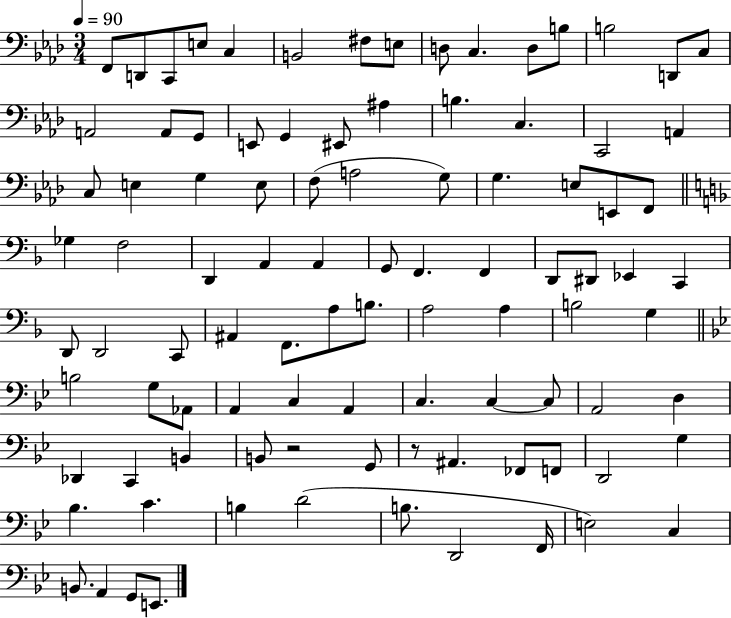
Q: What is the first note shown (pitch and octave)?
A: F2